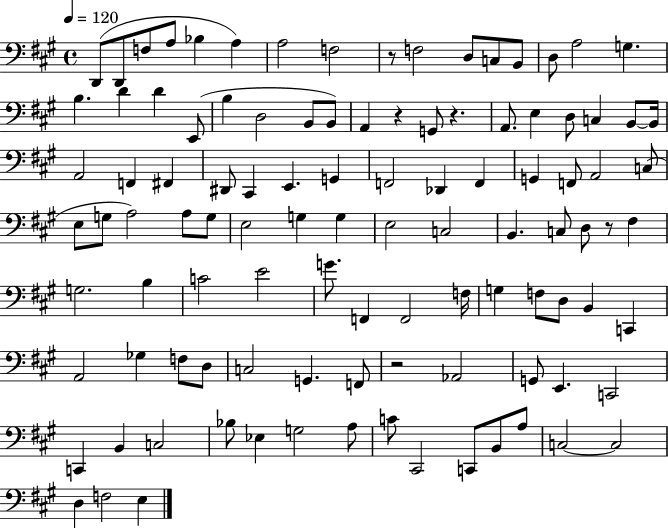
X:1
T:
M:C
L:1/8
Q:1/4=120
K:A clef=bass
(D,, D,, =F, A, _B,2 A,2) | A,4 =F,4 | z =F,4 D, =C, B,, | D, A,4 =G,3 |
B,3 D2 D2 (E,, | B,2 D,4 B,, B,,) | A,,2 z2 =G,, z3 | A,,3/2 E,2 D, =C,2 B,,- B,,/2 |
A,,4 =F,,2 ^F,,2 | ^D,, C,,2 E,,3 =G,,2 | =F,,4 _D,,2 =F,,2 | =G,,2 =F,, A,,4 (=C, |
E, =G, A,4) A, =G, | E,4 =G,2 =G,2 | E,4 =C,4 | B,,3 =C, D, z F,2 |
=G,6 B,2 | =C4 E4 | =G3/2 =F,,2 =F,,4 =F,/2 | =G,2 =F, D, B,,2 =C,,2 |
A,,4 _G,2 =F, D, | =C,4 =G,,3 =F,, | z4 _A,,4 | =G,, E,,3 =C,,4 |
=C,,2 B,,2 =C,4 | _B, _E,2 =G,4 A, | =C ^C,,4 =C,, B,, A, | =C,4- =C,4 |
D,2 =F,4 E,2 |]